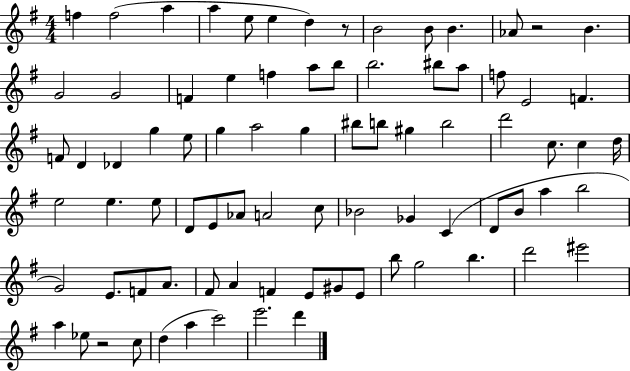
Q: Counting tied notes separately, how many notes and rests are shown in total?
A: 82